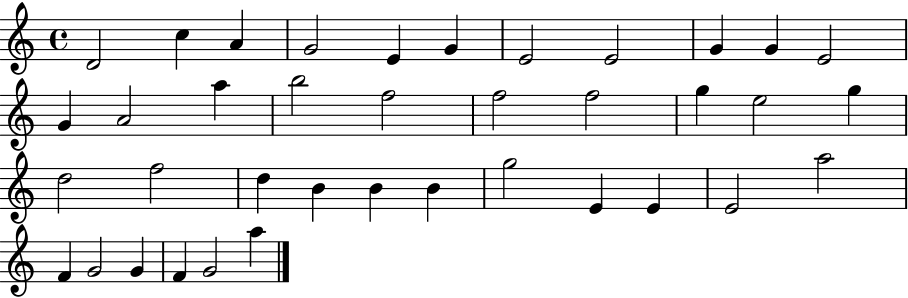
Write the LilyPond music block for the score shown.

{
  \clef treble
  \time 4/4
  \defaultTimeSignature
  \key c \major
  d'2 c''4 a'4 | g'2 e'4 g'4 | e'2 e'2 | g'4 g'4 e'2 | \break g'4 a'2 a''4 | b''2 f''2 | f''2 f''2 | g''4 e''2 g''4 | \break d''2 f''2 | d''4 b'4 b'4 b'4 | g''2 e'4 e'4 | e'2 a''2 | \break f'4 g'2 g'4 | f'4 g'2 a''4 | \bar "|."
}